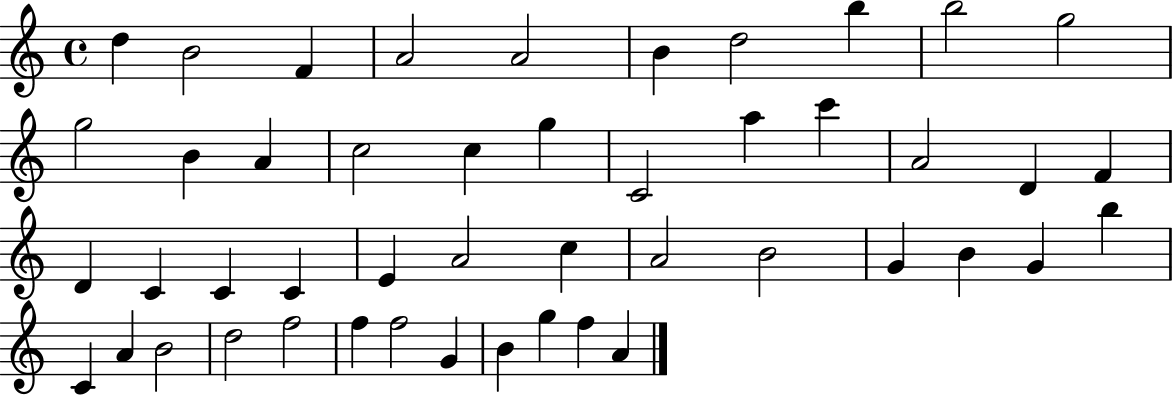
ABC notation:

X:1
T:
M:C
L:1/8
K:C
d2 B4 F2 | A4 A4 | B2 d4 b2 | b4 g4 |
g4 B2 A2 | c4 c2 g2 | C4 a2 c'2 | A4 D2 F2 |
D2 C2 C2 C2 | E2 A4 c2 | A4 B4 | G2 B2 G2 b2 |
C2 A2 B4 | d4 f4 | f2 f4 G2 | B2 g2 f2 A2 |]